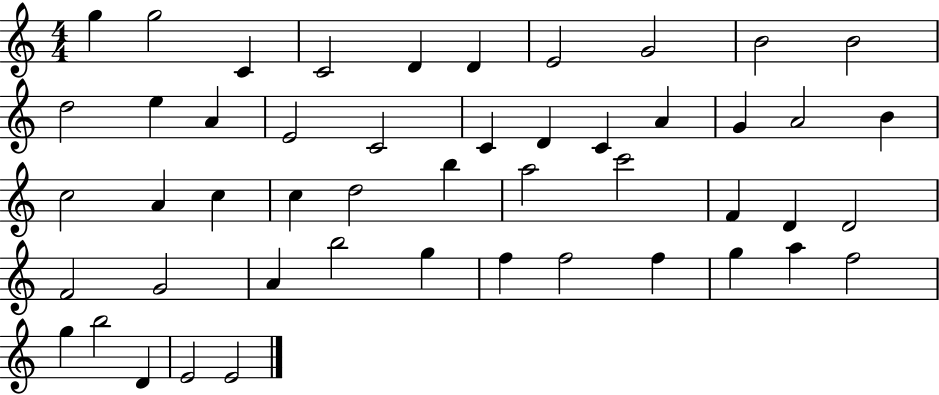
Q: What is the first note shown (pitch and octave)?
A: G5